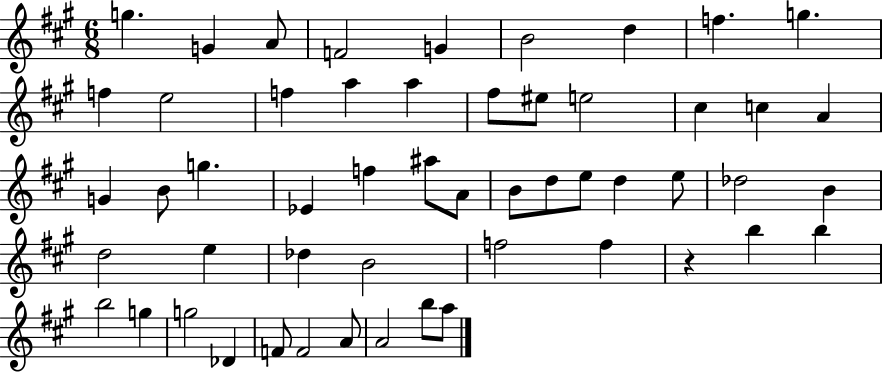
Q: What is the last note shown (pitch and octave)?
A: A5